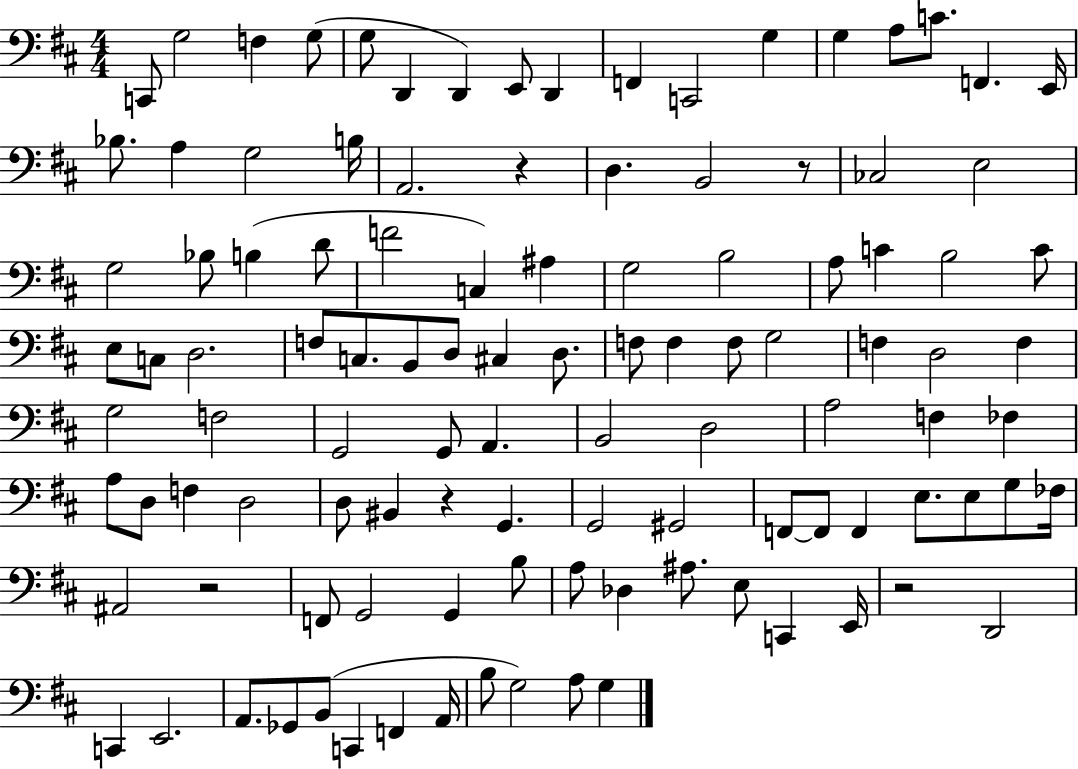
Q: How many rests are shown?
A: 5